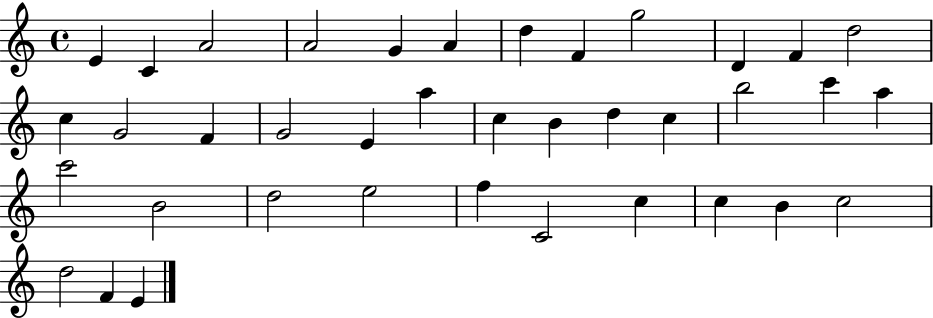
X:1
T:
M:C
L:1/8
K:C
E2 C2 A4 | A4 G2 A2 | d2 F2 g4 | D2 F2 d4 |
c2 G4 F2 | G4 E2 a2 | c2 B2 d2 c2 | b4 c'2 a2 |
c'4 B4 | d4 e4 | f2 C4 c2 | c2 B2 c4 |
d4 F2 E2 |]